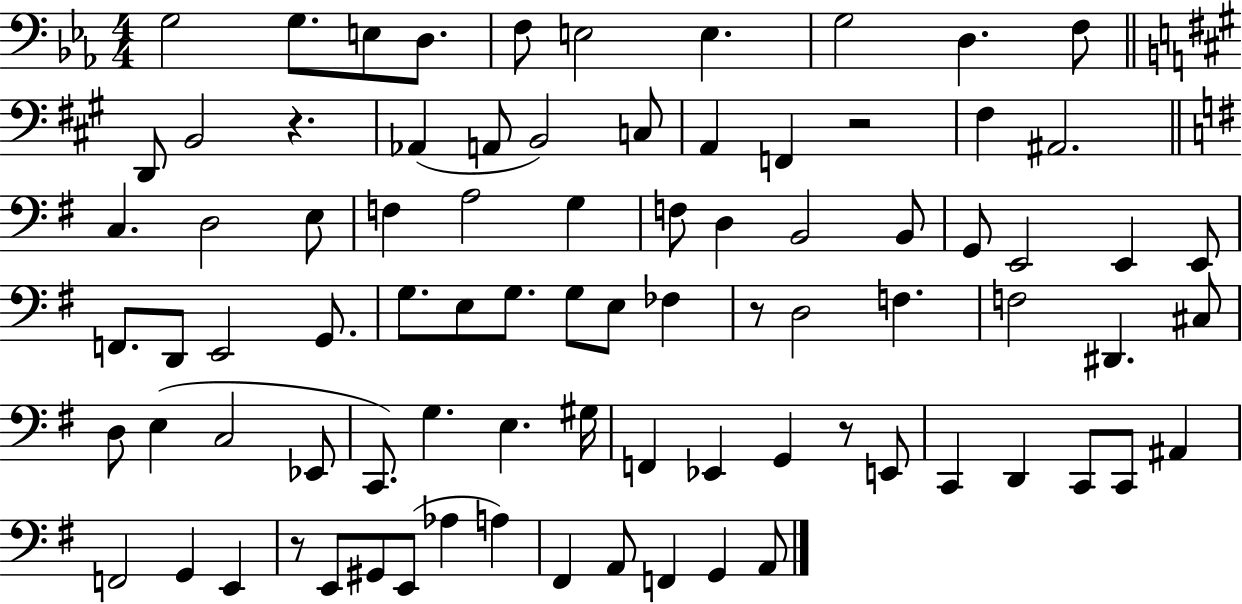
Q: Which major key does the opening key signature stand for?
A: Eb major